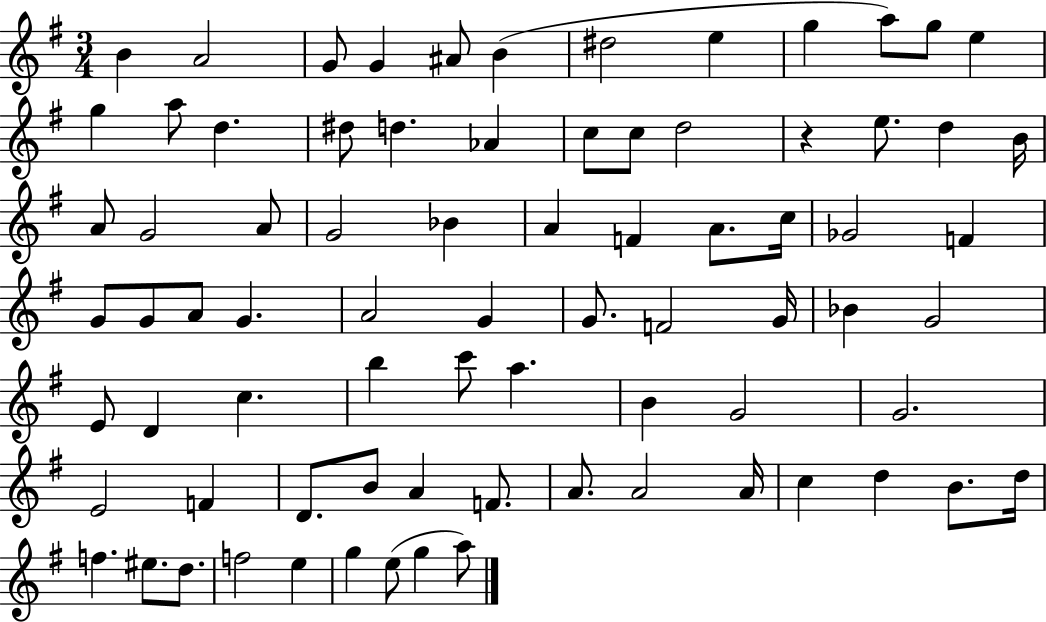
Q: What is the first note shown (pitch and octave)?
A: B4